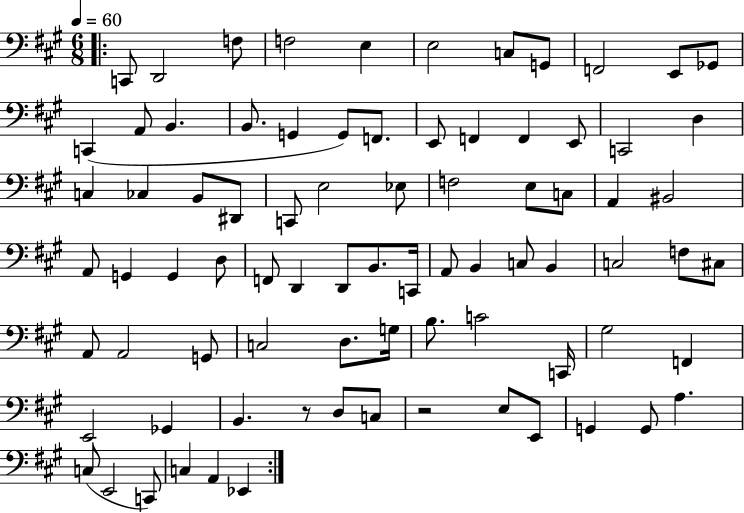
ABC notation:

X:1
T:
M:6/8
L:1/8
Q:1/4=60
K:A clef=bass
|: =C,, D,,4 =F, | =F,4 E,2 | E,4 =C, =G,, | =F,,4 E,, _G,, |
(=C,,2 A,, B,,3 | B,,3/2 =G,,2 =G,,) =F,,3/2 | E,, =F,,2 =F,,2 E,, | =C,,4 D,2 |
=C,2 _C,2 B,, ^D,, | =C,, E,4 _E, | =F,4 E, =C, | A,,2 ^B,,4 |
A,, =G,,2 =G,,2 D, | =F,, D,,2 D,, B,,3/2 =C,,/2 | A,, B,,2 =C, B,,2 | =C,4 =F, ^C, |
A,, A,,4 =G,, | =C,4 D,3/2 =G,/2 | B,3/2 =C4 =C,,/2 | G,4 =F,,2 |
E,,4 _G,,2 | B,,3 z D, =C, | z4 E, E,, | =G,,2 =G,, A,3 |
(=C, E,,4 =C,,) | =C,2 A,,2 _E,,2 :|